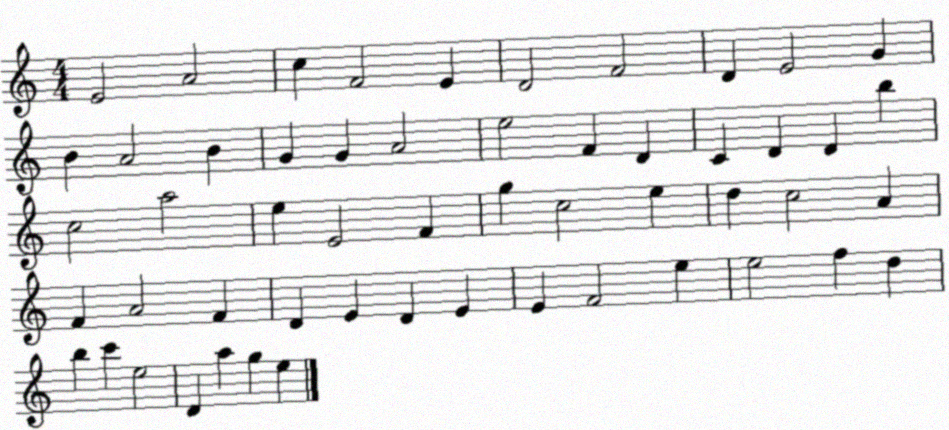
X:1
T:
M:4/4
L:1/8
K:C
E4 A4 | c2 F4 E2 | D4 F4 | D2 E4 G2 |
B2 A4 B2 | G2 G2 A4 | e4 F2 D2 | C2 D2 D2 b2 |
c4 a4 | e2 E4 F2 | g2 c4 e2 | d2 c4 A2 |
F2 A4 F2 | D2 E2 D2 E2 | E2 F4 e2 | e4 f2 d2 |
b2 c'2 e4 | D2 a2 g2 e2 |]